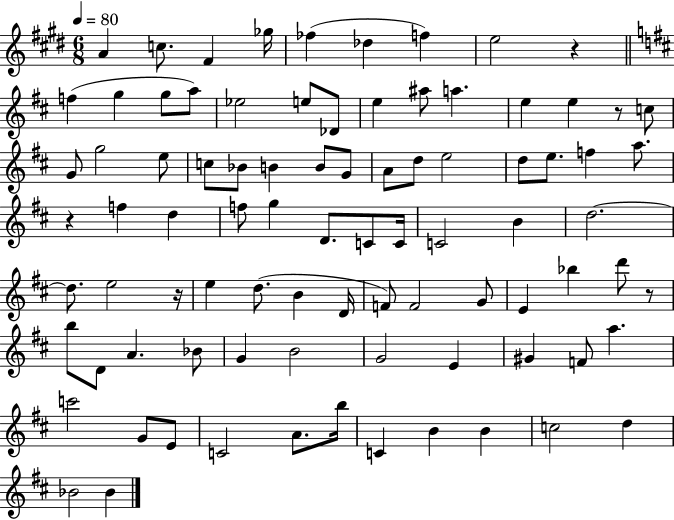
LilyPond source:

{
  \clef treble
  \numericTimeSignature
  \time 6/8
  \key e \major
  \tempo 4 = 80
  a'4 c''8. fis'4 ges''16 | fes''4( des''4 f''4) | e''2 r4 | \bar "||" \break \key d \major f''4( g''4 g''8 a''8) | ees''2 e''8 des'8 | e''4 ais''8 a''4. | e''4 e''4 r8 c''8 | \break g'8 g''2 e''8 | c''8 bes'8 b'4 b'8 g'8 | a'8 d''8 e''2 | d''8 e''8. f''4 a''8. | \break r4 f''4 d''4 | f''8 g''4 d'8. c'8 c'16 | c'2 b'4 | d''2.~ | \break d''8. e''2 r16 | e''4 d''8.( b'4 d'16 | f'8) f'2 g'8 | e'4 bes''4 d'''8 r8 | \break b''8 d'8 a'4. bes'8 | g'4 b'2 | g'2 e'4 | gis'4 f'8 a''4. | \break c'''2 g'8 e'8 | c'2 a'8. b''16 | c'4 b'4 b'4 | c''2 d''4 | \break bes'2 bes'4 | \bar "|."
}